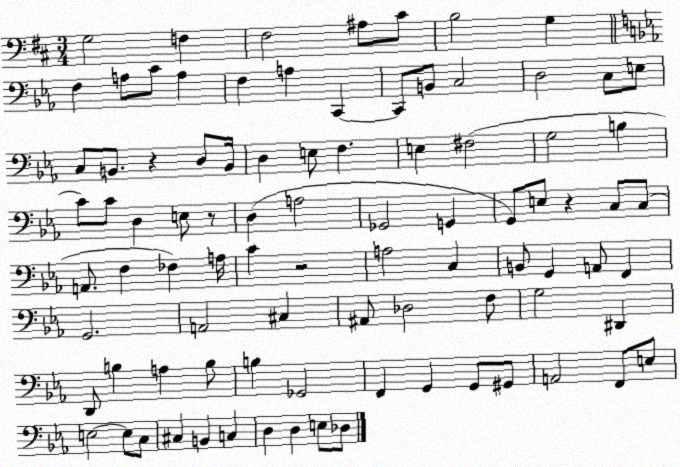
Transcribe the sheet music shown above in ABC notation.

X:1
T:
M:3/4
L:1/8
K:D clef=bass
G,4 =F,2 | F,4 ^A, C | B,4 G,2 ||
K:Eb clef=bass
F,2 =A, C =A,2 | F,2 =A,2 C,,2- | C,, =B,, C,4 | D,4 C, =E, |
C, =B,,3/2 z2 D, =B,,/2 | D,2 =E, F,3 | =E,2 (^F,4 | G,4 =B,2 |
C) C D,2 =E, z | (D,2 =A,4 | _G,,4 =G,,2 | G,,) =E, z2 C, (C, |
=A,,3/2 F,2 _F,2) =A,/2 | C2 z4 | =A,4 C,2 | =B,, G,,2 =A,, F,,2 |
G,,6 | =A,,4 ^C,2 | ^A,, _D,4 F, | G,4 ^D,,2 |
D,, =B,2 =A,2 =B, | =B,2 _G,,4 | F,,2 G,,2 G,, ^G,, | =A,,4 F,, =E, |
=E,4- =E, C, | ^C,2 =B,,2 =C,2 | D,2 D,2 =E, _D, |]